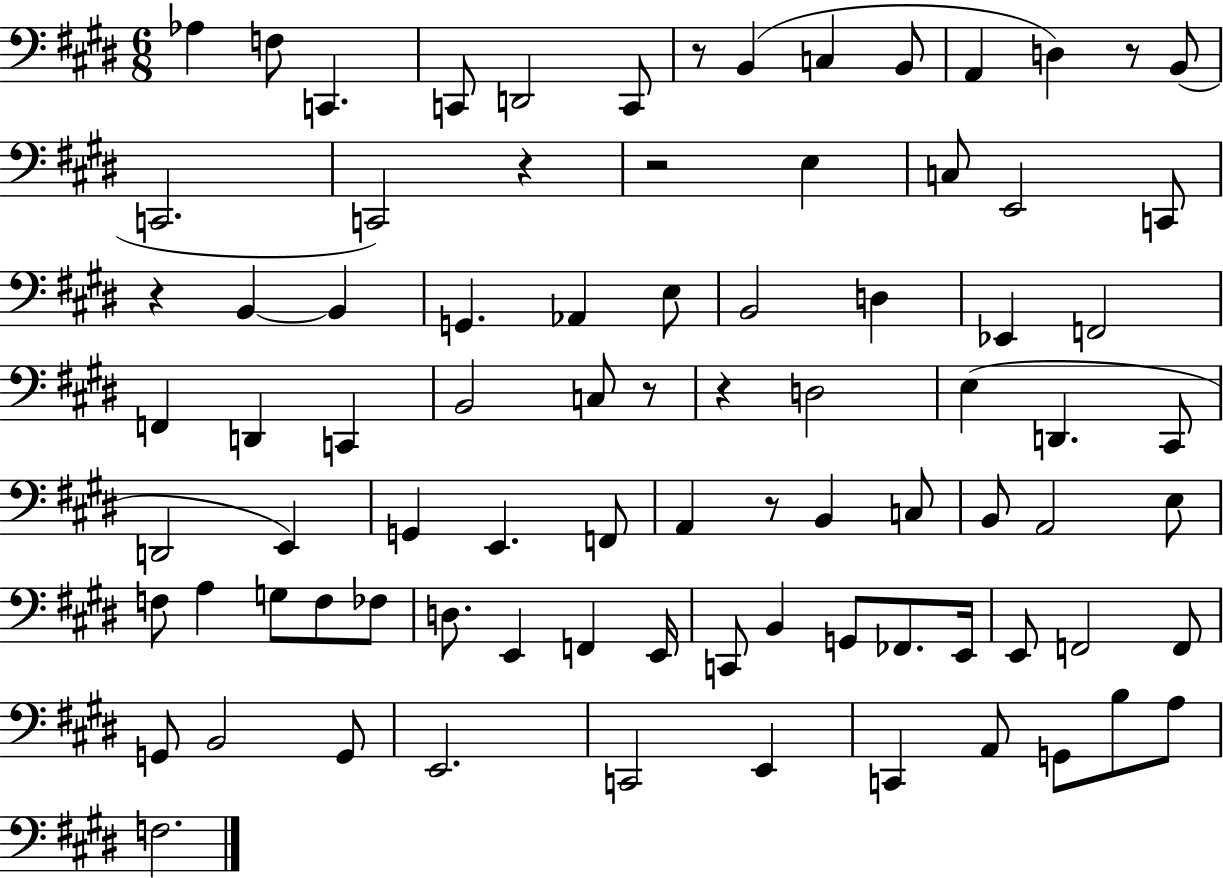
Ab3/q F3/e C2/q. C2/e D2/h C2/e R/e B2/q C3/q B2/e A2/q D3/q R/e B2/e C2/h. C2/h R/q R/h E3/q C3/e E2/h C2/e R/q B2/q B2/q G2/q. Ab2/q E3/e B2/h D3/q Eb2/q F2/h F2/q D2/q C2/q B2/h C3/e R/e R/q D3/h E3/q D2/q. C#2/e D2/h E2/q G2/q E2/q. F2/e A2/q R/e B2/q C3/e B2/e A2/h E3/e F3/e A3/q G3/e F3/e Fb3/e D3/e. E2/q F2/q E2/s C2/e B2/q G2/e Fb2/e. E2/s E2/e F2/h F2/e G2/e B2/h G2/e E2/h. C2/h E2/q C2/q A2/e G2/e B3/e A3/e F3/h.